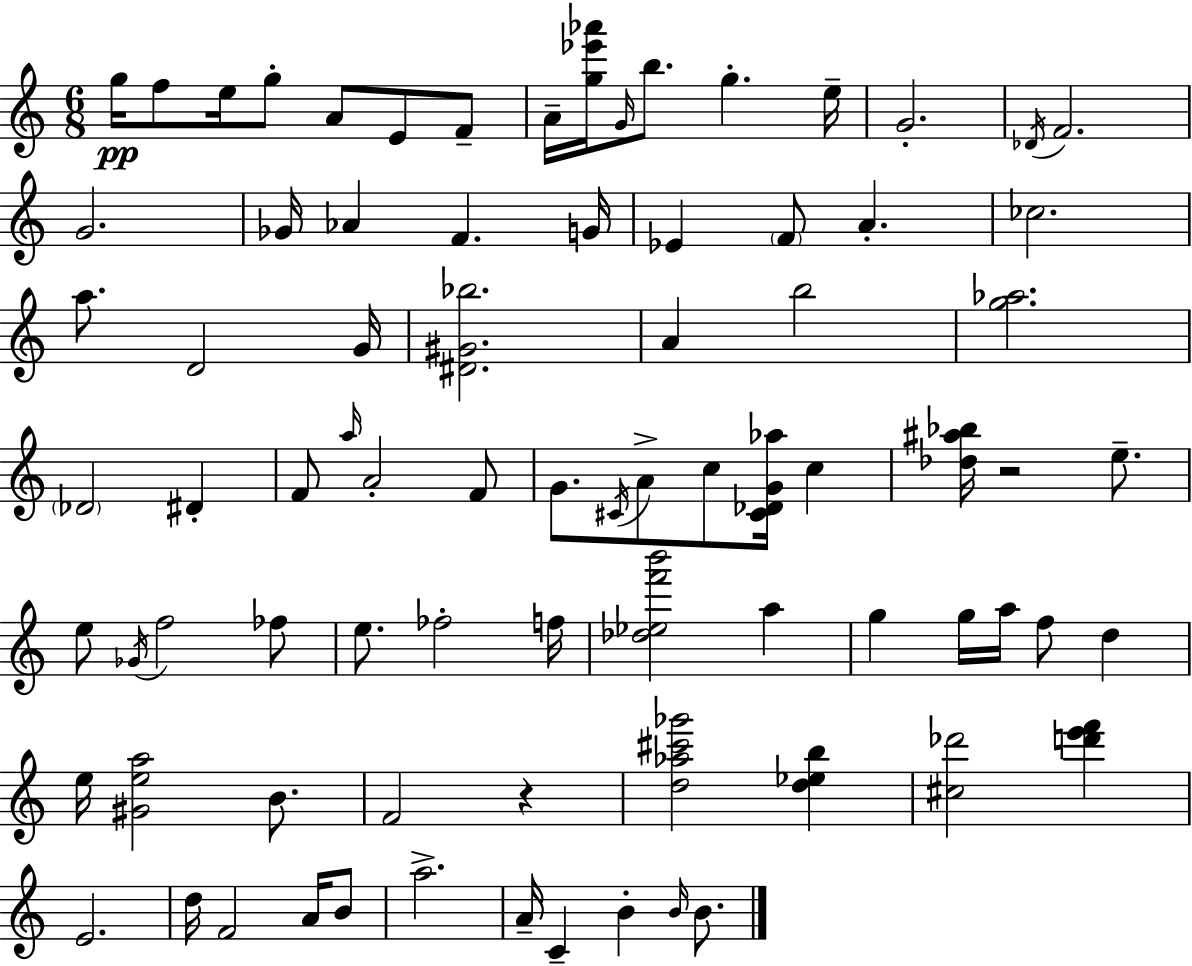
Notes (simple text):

G5/s F5/e E5/s G5/e A4/e E4/e F4/e A4/s [G5,Eb6,Ab6]/s {G4/s} B5/e. G5/q. E5/s G4/h. {Db4/s} F4/h. G4/h. Gb4/s Ab4/q F4/q. G4/s Eb4/q F4/e A4/q. Cb5/h. A5/e. D4/h G4/s [D#4,G#4,Bb5]/h. A4/q B5/h [G5,Ab5]/h. Db4/h D#4/q F4/e {A5/s} A4/h F4/e G4/e. {C#4/s} A4/e C5/e [C#4,Db4,G4,Ab5]/s C5/q [Db5,A#5,Bb5]/s R/h E5/e. E5/e {Gb4/s} F5/h Fb5/e E5/e. Fb5/h F5/s [Db5,Eb5,F6,B6]/h A5/q G5/q G5/s A5/s F5/e D5/q E5/s [G#4,E5,A5]/h B4/e. F4/h R/q [D5,Ab5,C#6,Gb6]/h [D5,Eb5,B5]/q [C#5,Db6]/h [D6,E6,F6]/q E4/h. D5/s F4/h A4/s B4/e A5/h. A4/s C4/q B4/q {B4/s} B4/e.